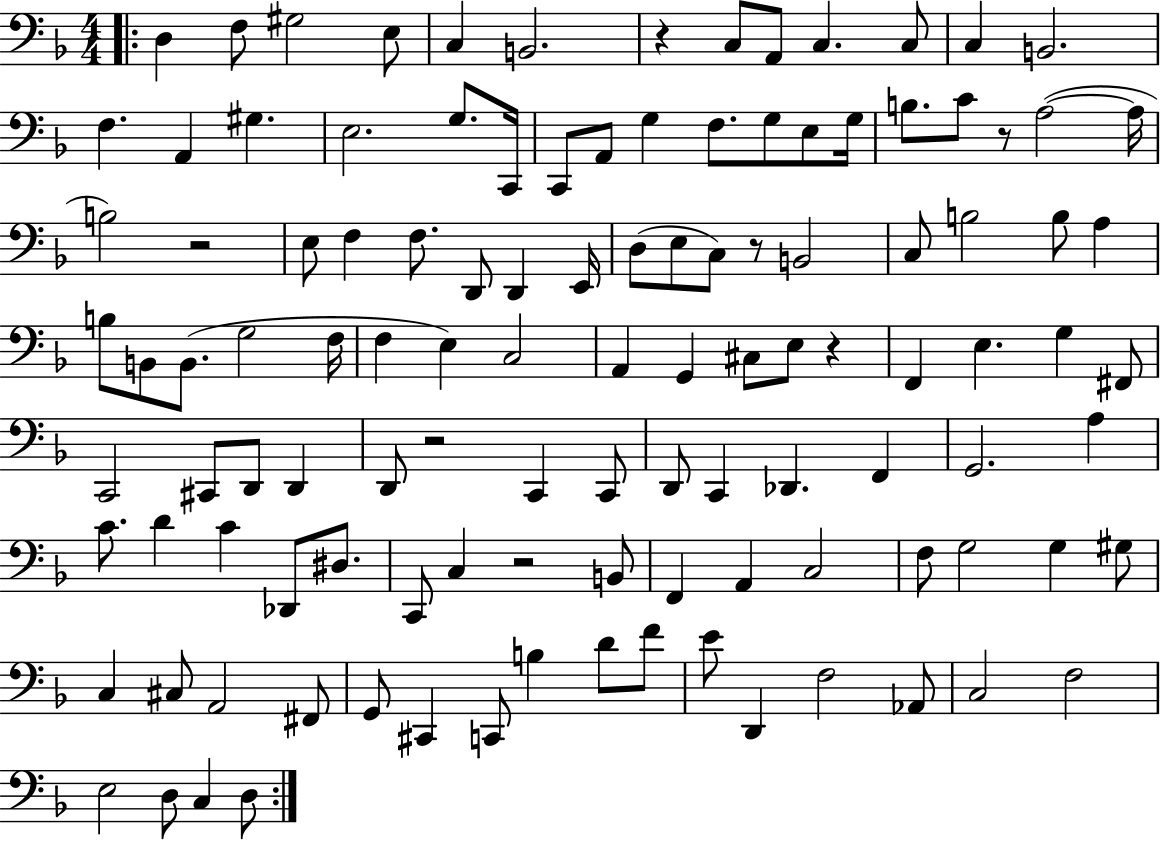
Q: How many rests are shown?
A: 7